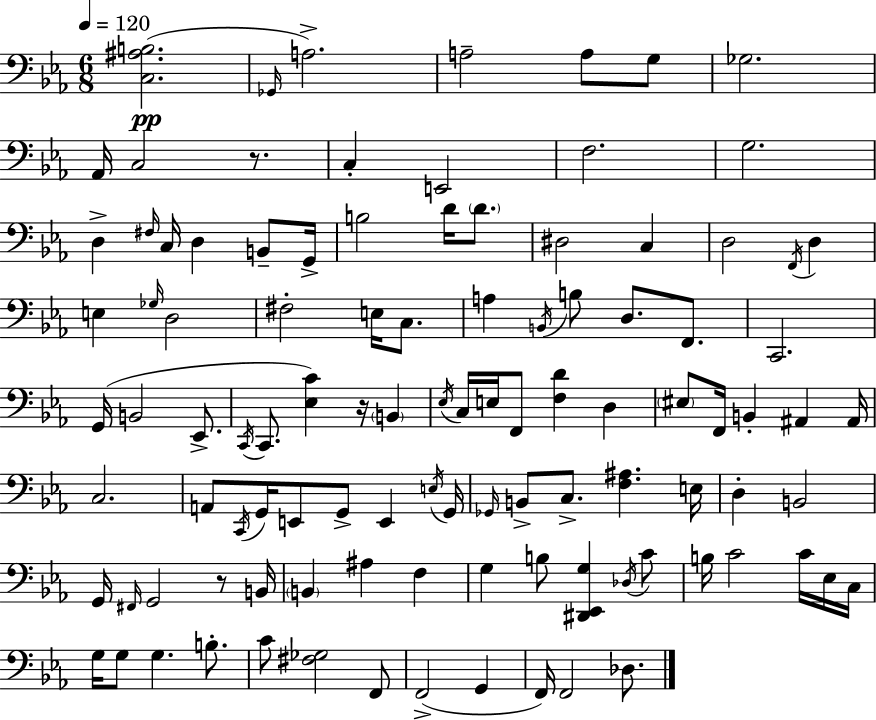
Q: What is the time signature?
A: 6/8